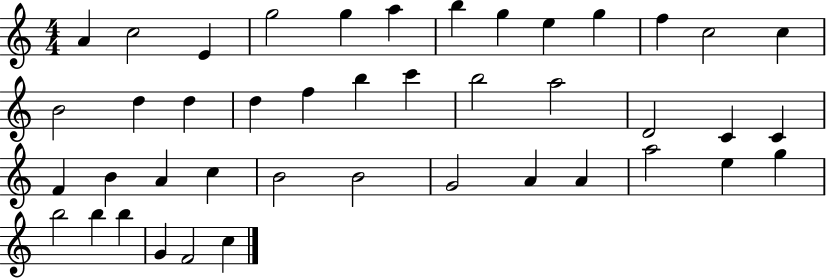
{
  \clef treble
  \numericTimeSignature
  \time 4/4
  \key c \major
  a'4 c''2 e'4 | g''2 g''4 a''4 | b''4 g''4 e''4 g''4 | f''4 c''2 c''4 | \break b'2 d''4 d''4 | d''4 f''4 b''4 c'''4 | b''2 a''2 | d'2 c'4 c'4 | \break f'4 b'4 a'4 c''4 | b'2 b'2 | g'2 a'4 a'4 | a''2 e''4 g''4 | \break b''2 b''4 b''4 | g'4 f'2 c''4 | \bar "|."
}